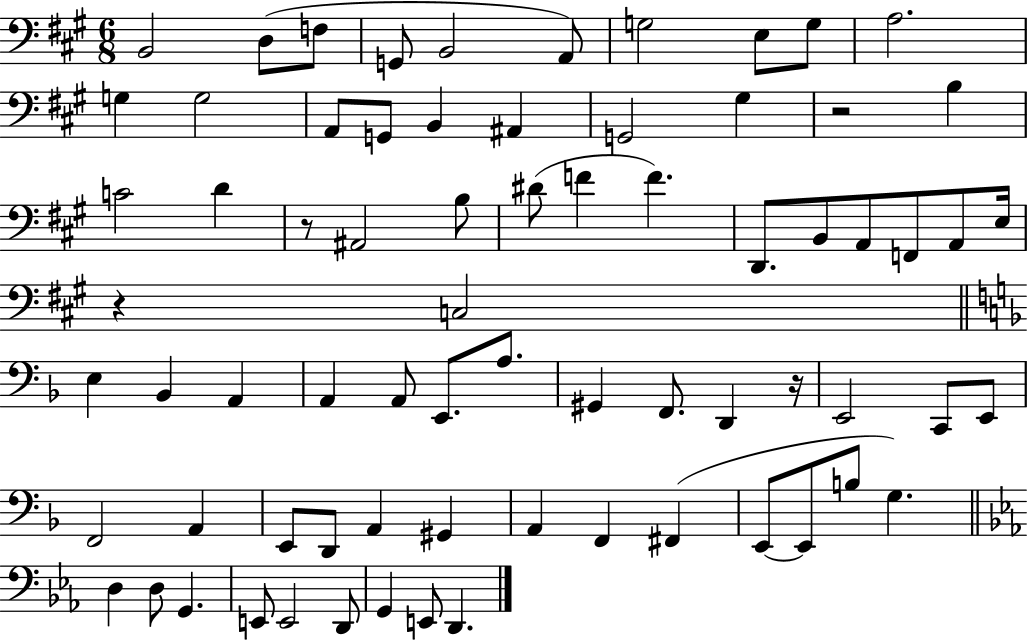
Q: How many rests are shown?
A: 4